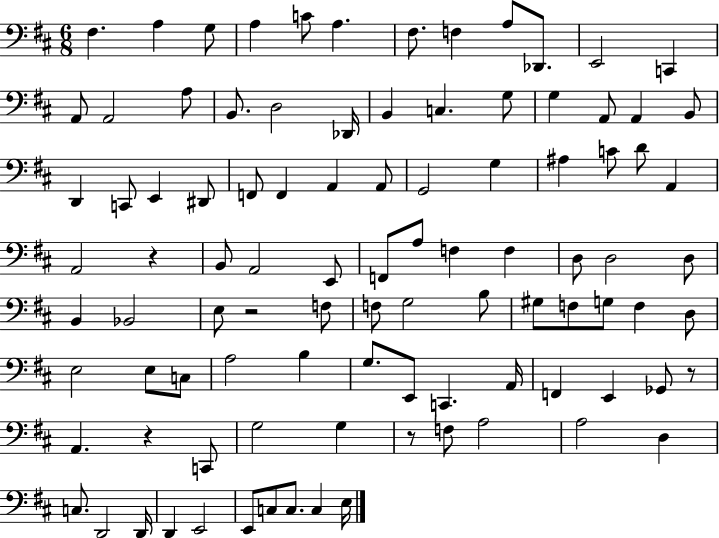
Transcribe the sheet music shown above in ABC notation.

X:1
T:
M:6/8
L:1/8
K:D clef=bass
F,3 A,2 G, | A,2 =C A,3 | F,3/2 =F,2 A, _D,,3/2 | E,,4 =C,,2 |
A,, A,,4 A, | B,,3/2 D,4 _D,,/2 | B,,2 =C,3 G, | G,2 A,, A,,2 B,, |
D,,2 =C,, E,,2 ^D,, | =F,, =F,,2 A,,2 A,, | G,,4 G,2 | ^A,2 =C D =A,,2 |
A,,4 z2 | B,, A,,4 E,, | =F,, A, =F,2 =F,2 | D, D,4 D, |
B,,2 _B,,4 | E, z4 =F, | =F, G,4 B, | ^G, =F, =G, =F,2 D, |
E,4 E, =C, | A,4 B,2 | G,3/2 E,, =C,,3 A,,/2 | =F,,2 E,,2 _G,, z |
A,,3 z2 =C,, | G,4 G,2 | z =F, A,4 | A,4 D,2 |
=C,3/2 D,,4 D,,/2 | D,,2 E,,4 | E,, =C, =C,3/2 =C,2 E,/2 |]